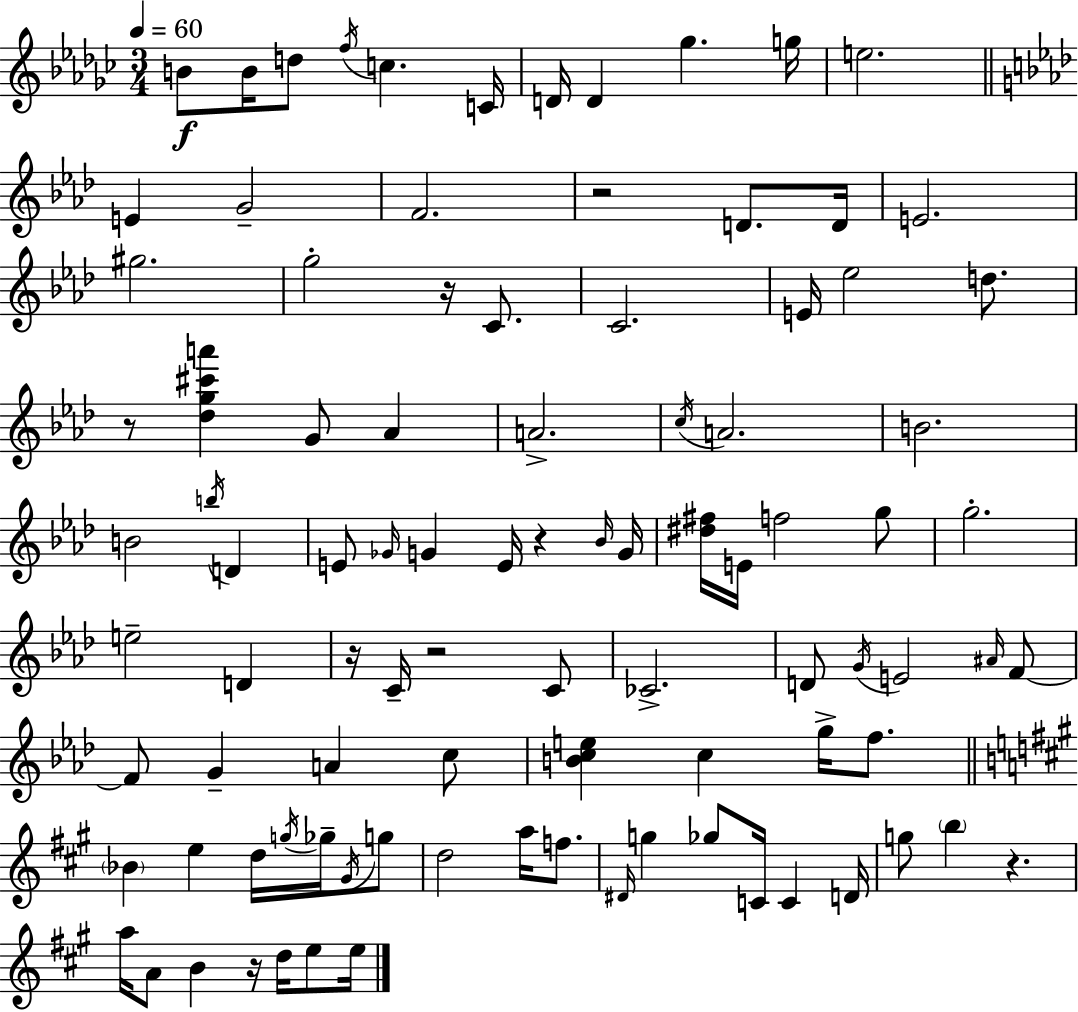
{
  \clef treble
  \numericTimeSignature
  \time 3/4
  \key ees \minor
  \tempo 4 = 60
  b'8\f b'16 d''8 \acciaccatura { f''16 } c''4. c'16 | d'16 d'4 ges''4. g''16 | e''2. | \bar "||" \break \key aes \major e'4 g'2-- | f'2. | r2 d'8. d'16 | e'2. | \break gis''2. | g''2-. r16 c'8. | c'2. | e'16 ees''2 d''8. | \break r8 <des'' g'' cis''' a'''>4 g'8 aes'4 | a'2.-> | \acciaccatura { c''16 } a'2. | b'2. | \break b'2 \acciaccatura { b''16 } d'4 | e'8 \grace { ges'16 } g'4 e'16 r4 \grace { bes'16 } g'16 | <dis'' fis''>16 e'16 f''2 g''8 | g''2.-. | \break e''2-- d'4 | r16 c'16-- r2 c'8 | ces'2.-> | d'8 \acciaccatura { g'16 } e'2 \grace { ais'16 } f'8~ | \break f'8 g'4-- a'4 c''8 | <b' c'' e''>4 c''4 g''16-> f''8. | \bar "||" \break \key a \major \parenthesize bes'4 e''4 d''16 \acciaccatura { g''16 } ges''16-- \acciaccatura { gis'16 } g''8 | d''2 a''16 f''8. | \grace { dis'16 } g''4 ges''8 c'16 c'4 d'16 | g''8 \parenthesize b''4 r4. | \break a''16 a'8 b'4 r16 d''16 e''8 e''16 | \bar "|."
}